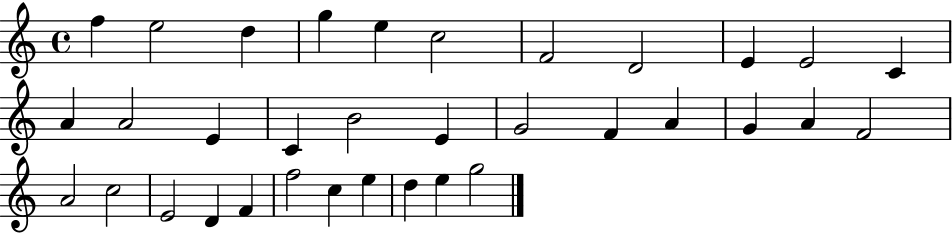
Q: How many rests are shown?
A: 0